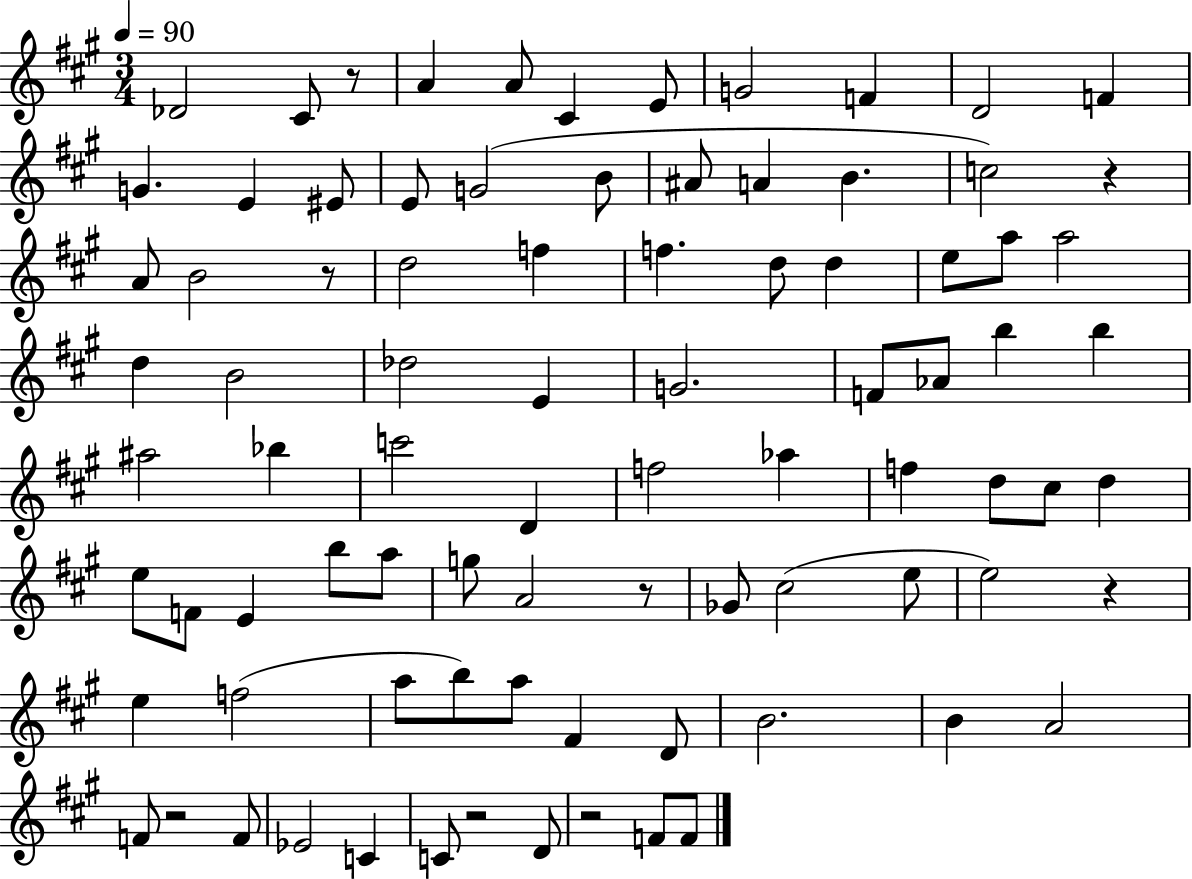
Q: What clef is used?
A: treble